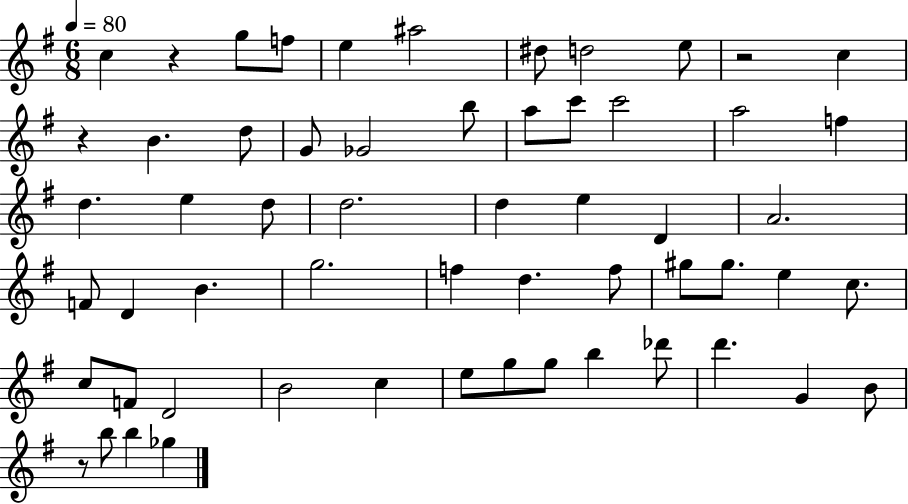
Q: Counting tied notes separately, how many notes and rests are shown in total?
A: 58